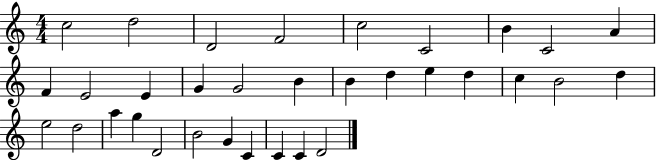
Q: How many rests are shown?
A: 0